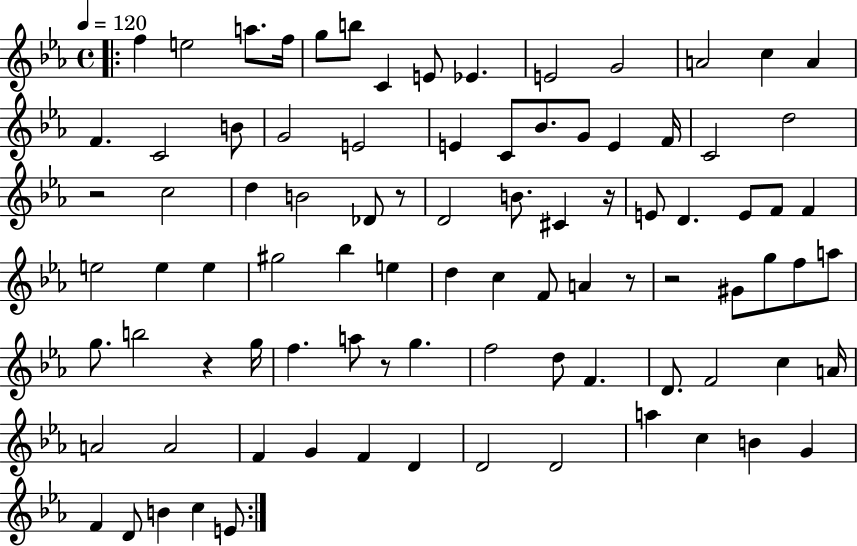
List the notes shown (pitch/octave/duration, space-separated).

F5/q E5/h A5/e. F5/s G5/e B5/e C4/q E4/e Eb4/q. E4/h G4/h A4/h C5/q A4/q F4/q. C4/h B4/e G4/h E4/h E4/q C4/e Bb4/e. G4/e E4/q F4/s C4/h D5/h R/h C5/h D5/q B4/h Db4/e R/e D4/h B4/e. C#4/q R/s E4/e D4/q. E4/e F4/e F4/q E5/h E5/q E5/q G#5/h Bb5/q E5/q D5/q C5/q F4/e A4/q R/e R/h G#4/e G5/e F5/e A5/e G5/e. B5/h R/q G5/s F5/q. A5/e R/e G5/q. F5/h D5/e F4/q. D4/e. F4/h C5/q A4/s A4/h A4/h F4/q G4/q F4/q D4/q D4/h D4/h A5/q C5/q B4/q G4/q F4/q D4/e B4/q C5/q E4/e